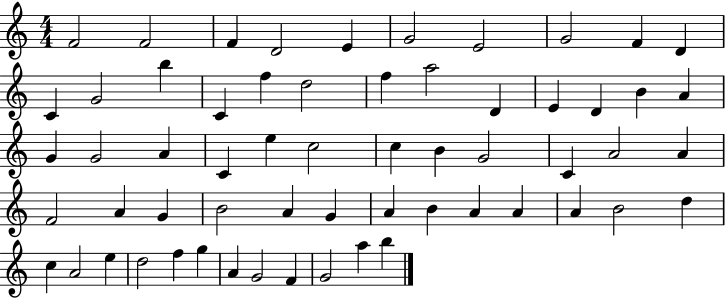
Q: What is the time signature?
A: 4/4